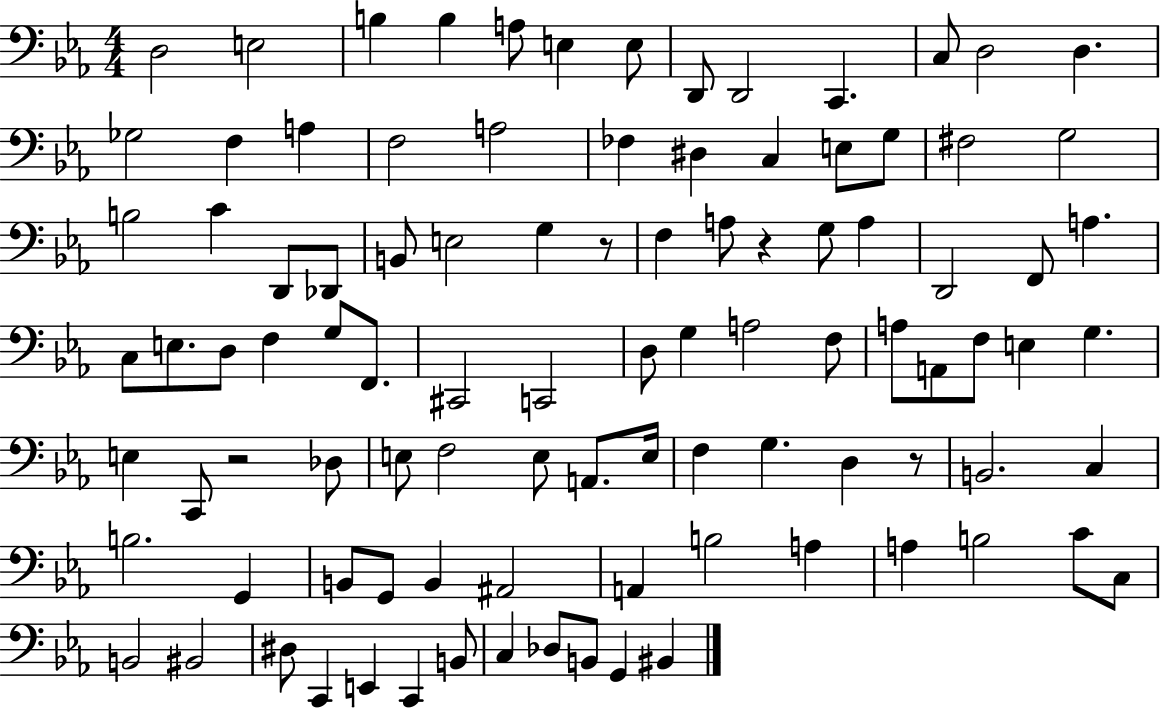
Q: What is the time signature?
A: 4/4